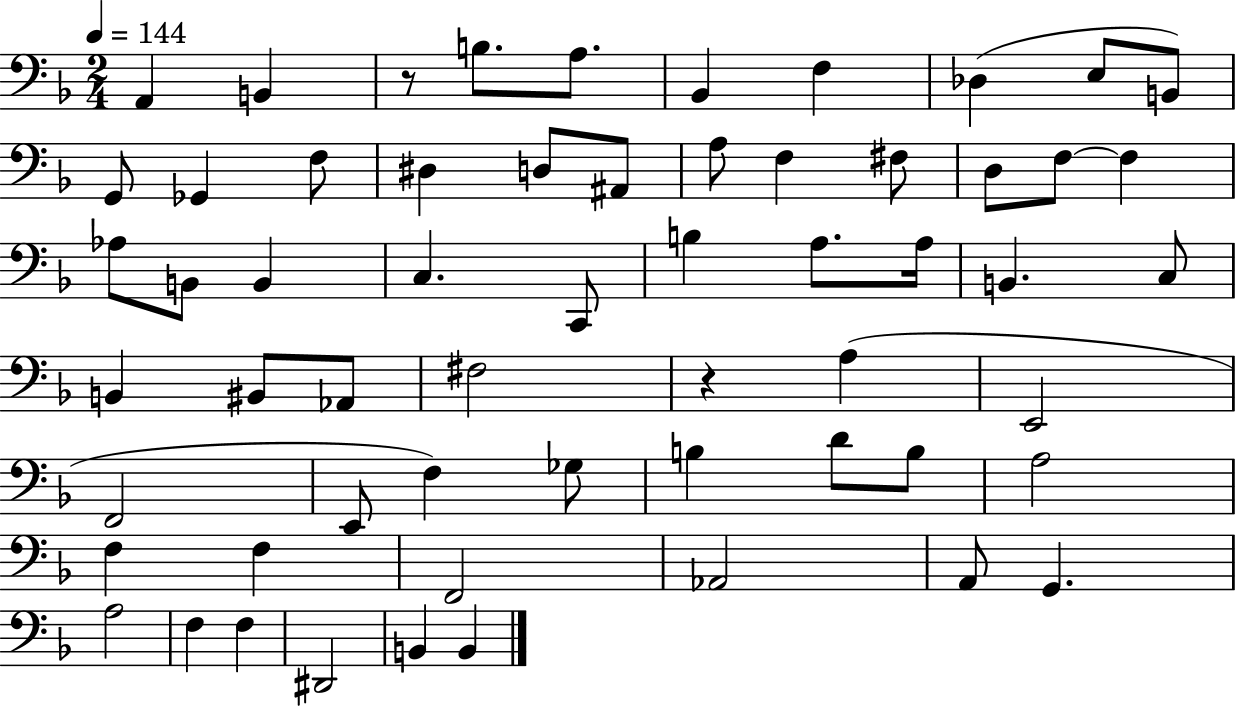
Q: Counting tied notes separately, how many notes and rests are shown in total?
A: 59